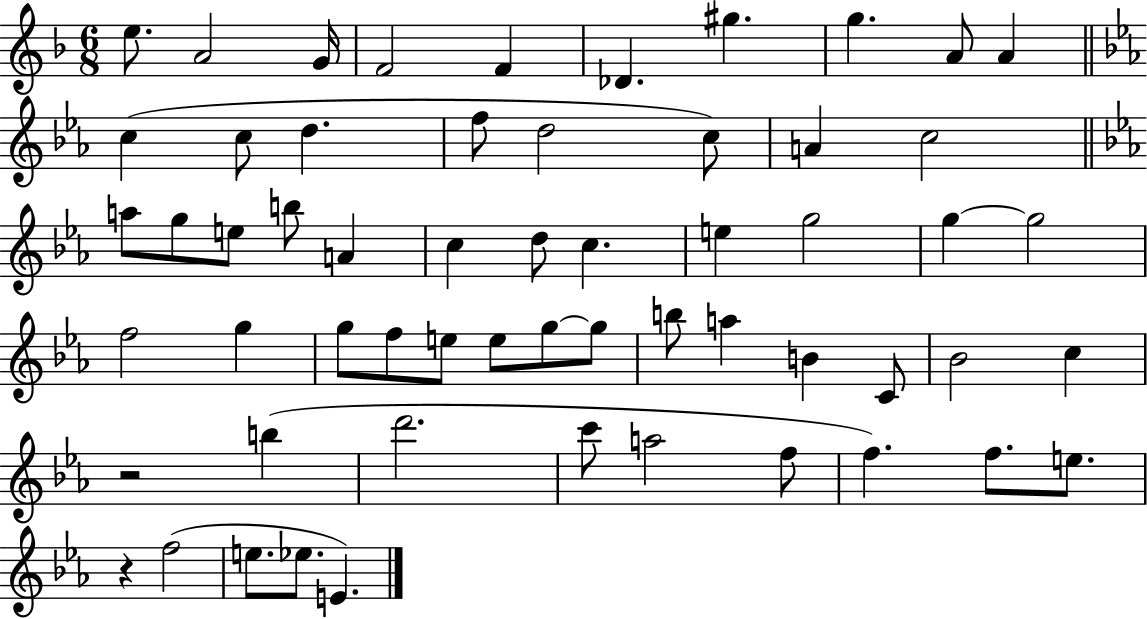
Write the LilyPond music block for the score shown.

{
  \clef treble
  \numericTimeSignature
  \time 6/8
  \key f \major
  e''8. a'2 g'16 | f'2 f'4 | des'4. gis''4. | g''4. a'8 a'4 | \break \bar "||" \break \key c \minor c''4( c''8 d''4. | f''8 d''2 c''8) | a'4 c''2 | \bar "||" \break \key c \minor a''8 g''8 e''8 b''8 a'4 | c''4 d''8 c''4. | e''4 g''2 | g''4~ g''2 | \break f''2 g''4 | g''8 f''8 e''8 e''8 g''8~ g''8 | b''8 a''4 b'4 c'8 | bes'2 c''4 | \break r2 b''4( | d'''2. | c'''8 a''2 f''8 | f''4.) f''8. e''8. | \break r4 f''2( | e''8. ees''8. e'4.) | \bar "|."
}